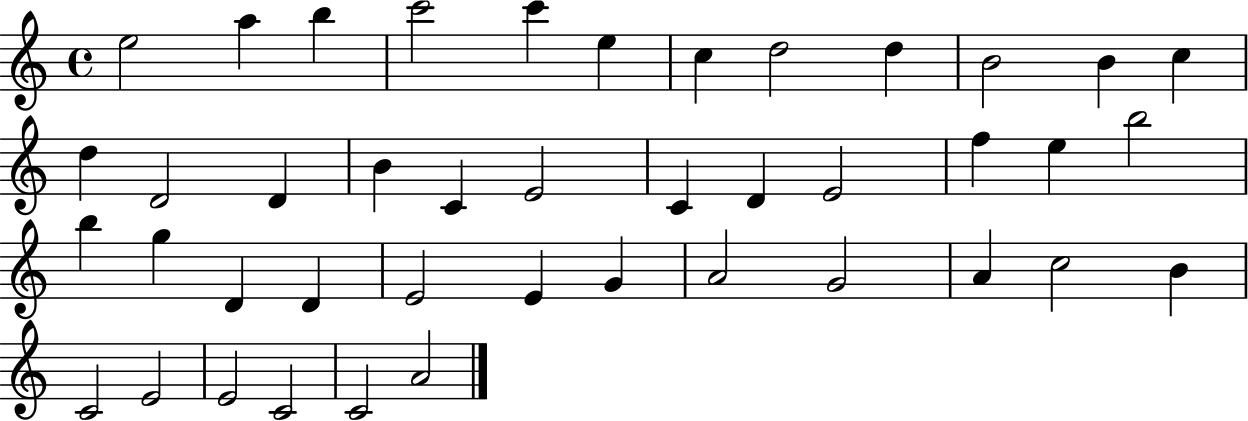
{
  \clef treble
  \time 4/4
  \defaultTimeSignature
  \key c \major
  e''2 a''4 b''4 | c'''2 c'''4 e''4 | c''4 d''2 d''4 | b'2 b'4 c''4 | \break d''4 d'2 d'4 | b'4 c'4 e'2 | c'4 d'4 e'2 | f''4 e''4 b''2 | \break b''4 g''4 d'4 d'4 | e'2 e'4 g'4 | a'2 g'2 | a'4 c''2 b'4 | \break c'2 e'2 | e'2 c'2 | c'2 a'2 | \bar "|."
}